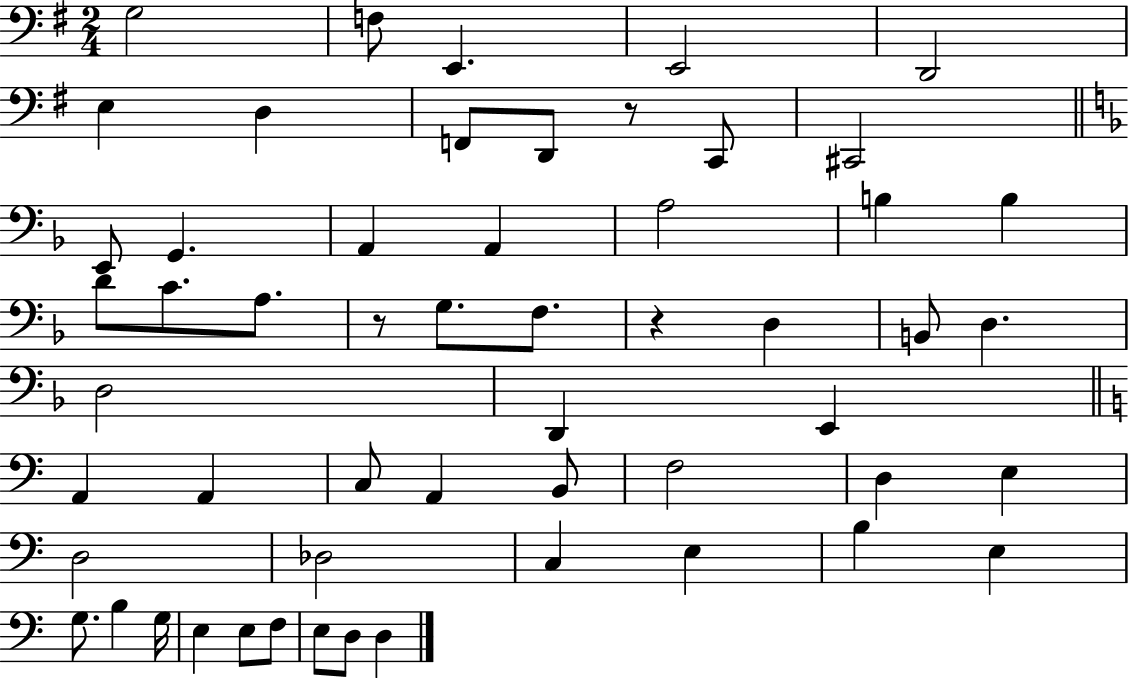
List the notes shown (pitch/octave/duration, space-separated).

G3/h F3/e E2/q. E2/h D2/h E3/q D3/q F2/e D2/e R/e C2/e C#2/h E2/e G2/q. A2/q A2/q A3/h B3/q B3/q D4/e C4/e. A3/e. R/e G3/e. F3/e. R/q D3/q B2/e D3/q. D3/h D2/q E2/q A2/q A2/q C3/e A2/q B2/e F3/h D3/q E3/q D3/h Db3/h C3/q E3/q B3/q E3/q G3/e. B3/q G3/s E3/q E3/e F3/e E3/e D3/e D3/q